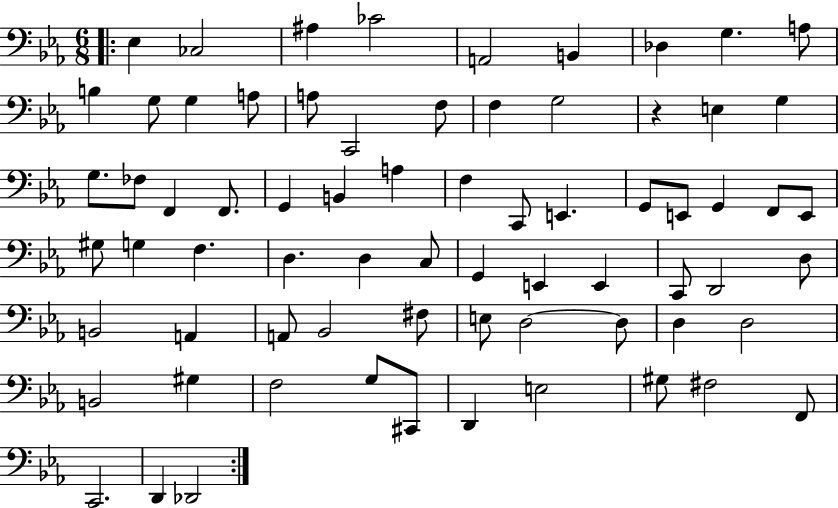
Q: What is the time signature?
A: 6/8